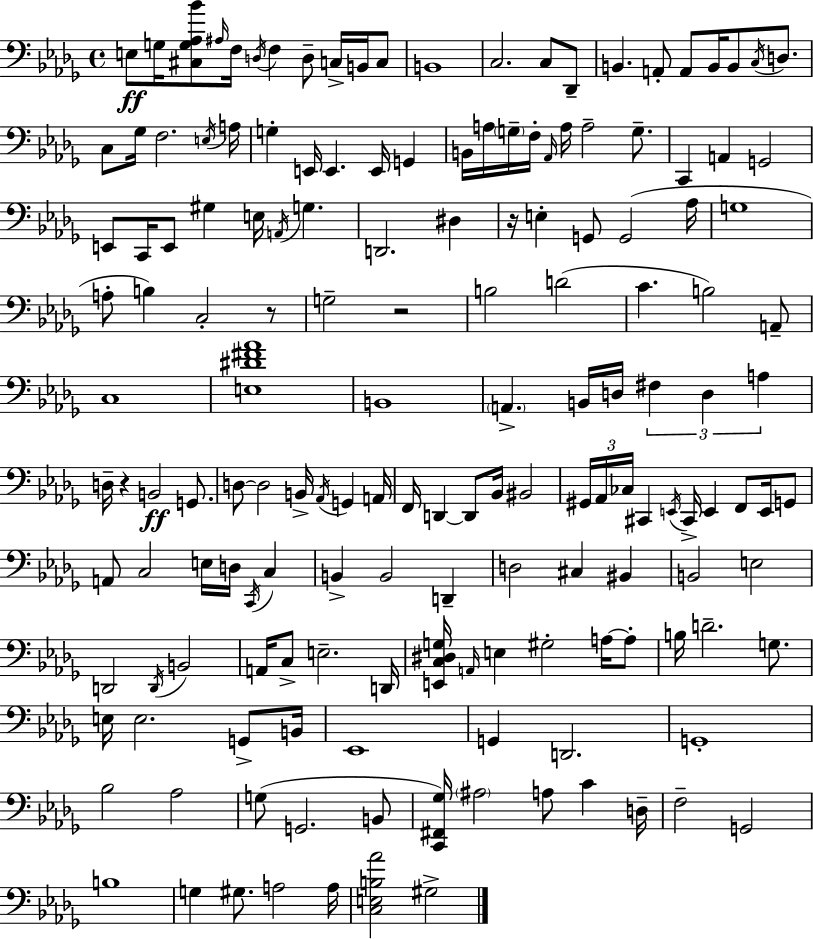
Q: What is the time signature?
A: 4/4